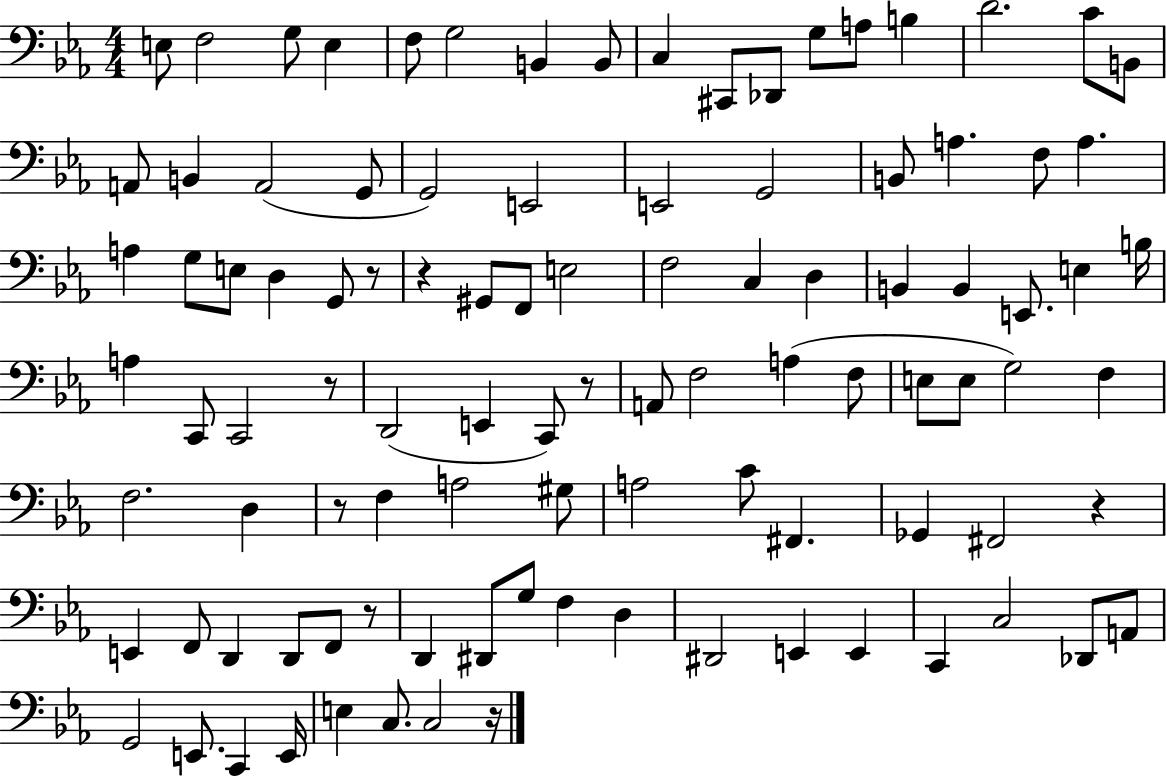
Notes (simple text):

E3/e F3/h G3/e E3/q F3/e G3/h B2/q B2/e C3/q C#2/e Db2/e G3/e A3/e B3/q D4/h. C4/e B2/e A2/e B2/q A2/h G2/e G2/h E2/h E2/h G2/h B2/e A3/q. F3/e A3/q. A3/q G3/e E3/e D3/q G2/e R/e R/q G#2/e F2/e E3/h F3/h C3/q D3/q B2/q B2/q E2/e. E3/q B3/s A3/q C2/e C2/h R/e D2/h E2/q C2/e R/e A2/e F3/h A3/q F3/e E3/e E3/e G3/h F3/q F3/h. D3/q R/e F3/q A3/h G#3/e A3/h C4/e F#2/q. Gb2/q F#2/h R/q E2/q F2/e D2/q D2/e F2/e R/e D2/q D#2/e G3/e F3/q D3/q D#2/h E2/q E2/q C2/q C3/h Db2/e A2/e G2/h E2/e. C2/q E2/s E3/q C3/e. C3/h R/s